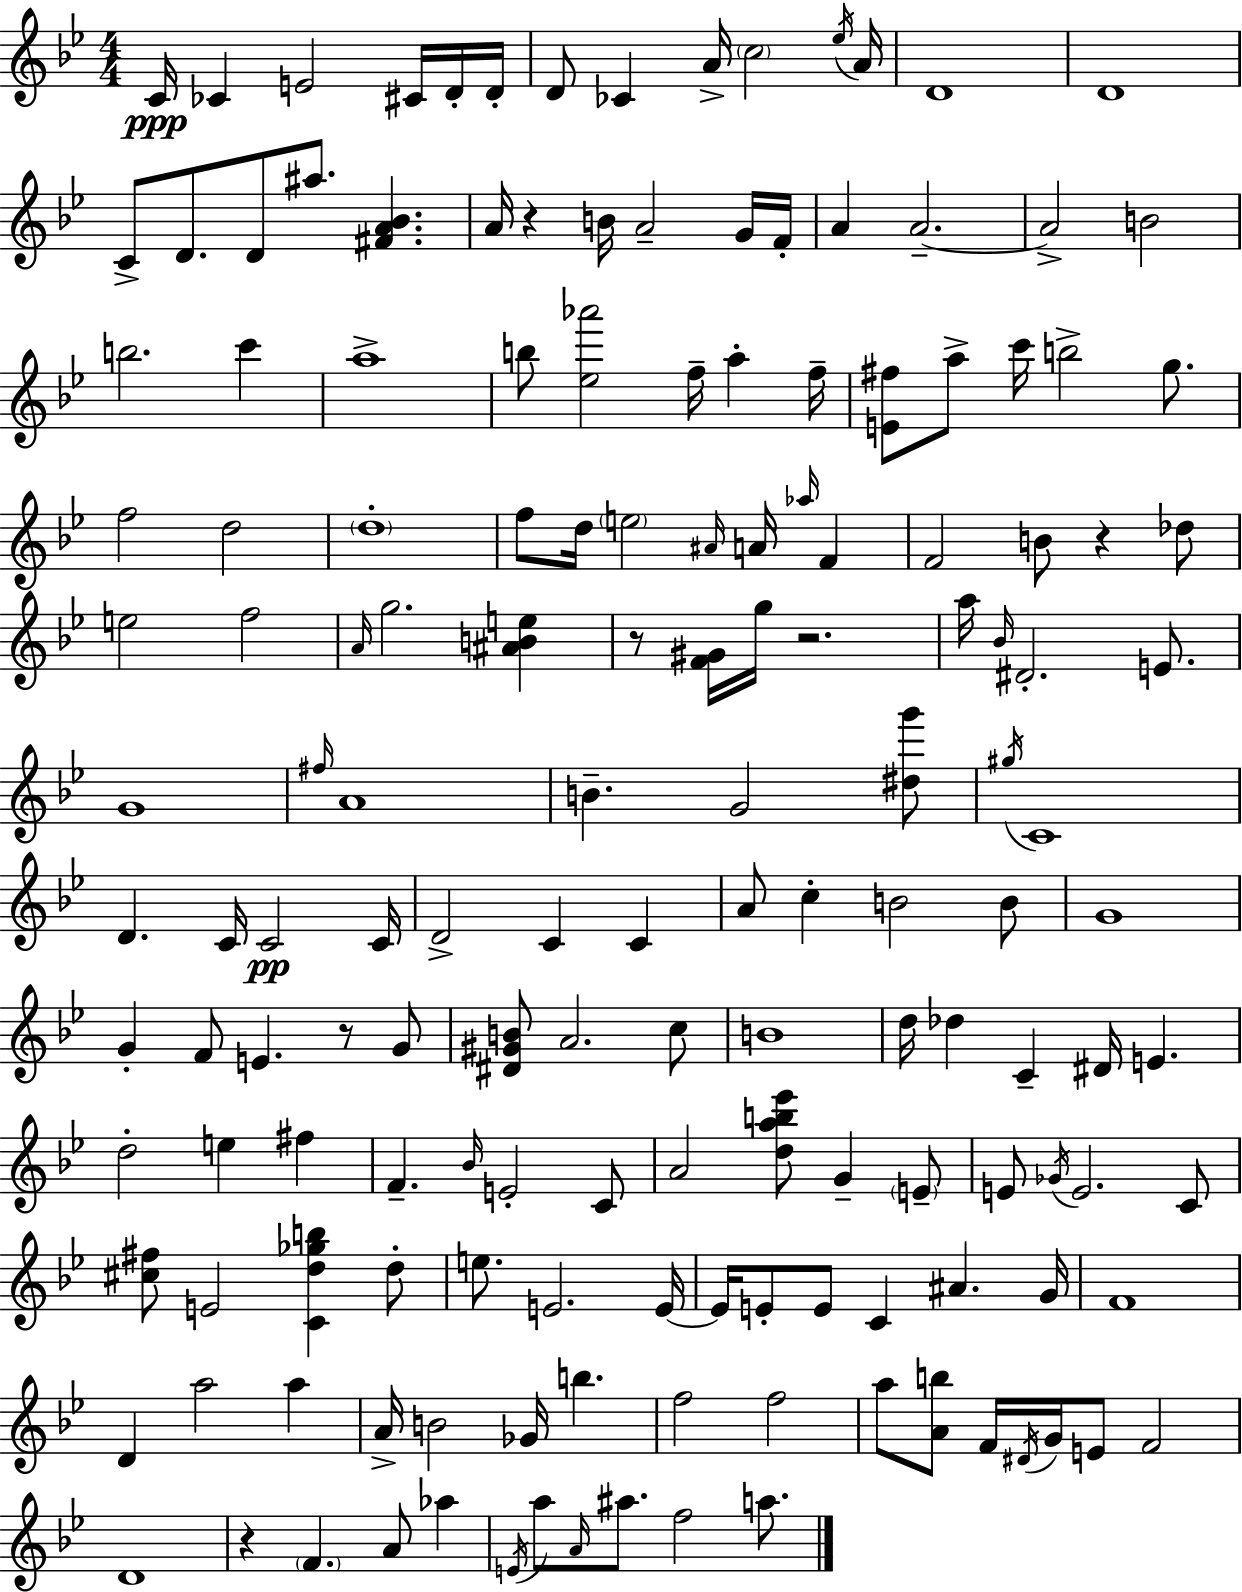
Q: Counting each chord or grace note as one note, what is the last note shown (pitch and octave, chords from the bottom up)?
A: A5